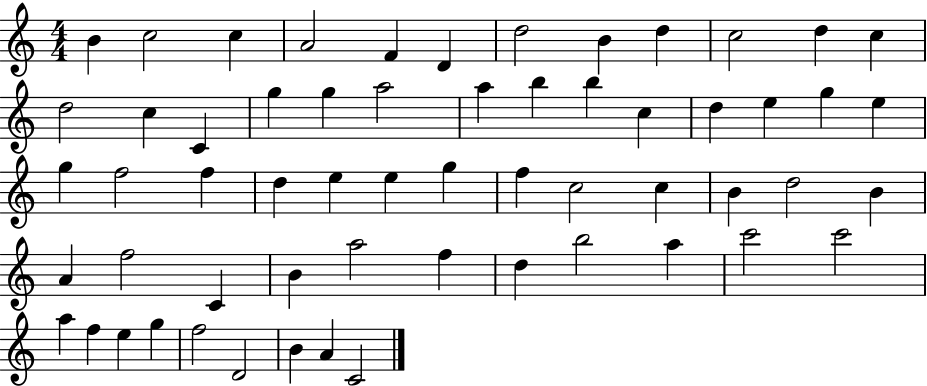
B4/q C5/h C5/q A4/h F4/q D4/q D5/h B4/q D5/q C5/h D5/q C5/q D5/h C5/q C4/q G5/q G5/q A5/h A5/q B5/q B5/q C5/q D5/q E5/q G5/q E5/q G5/q F5/h F5/q D5/q E5/q E5/q G5/q F5/q C5/h C5/q B4/q D5/h B4/q A4/q F5/h C4/q B4/q A5/h F5/q D5/q B5/h A5/q C6/h C6/h A5/q F5/q E5/q G5/q F5/h D4/h B4/q A4/q C4/h